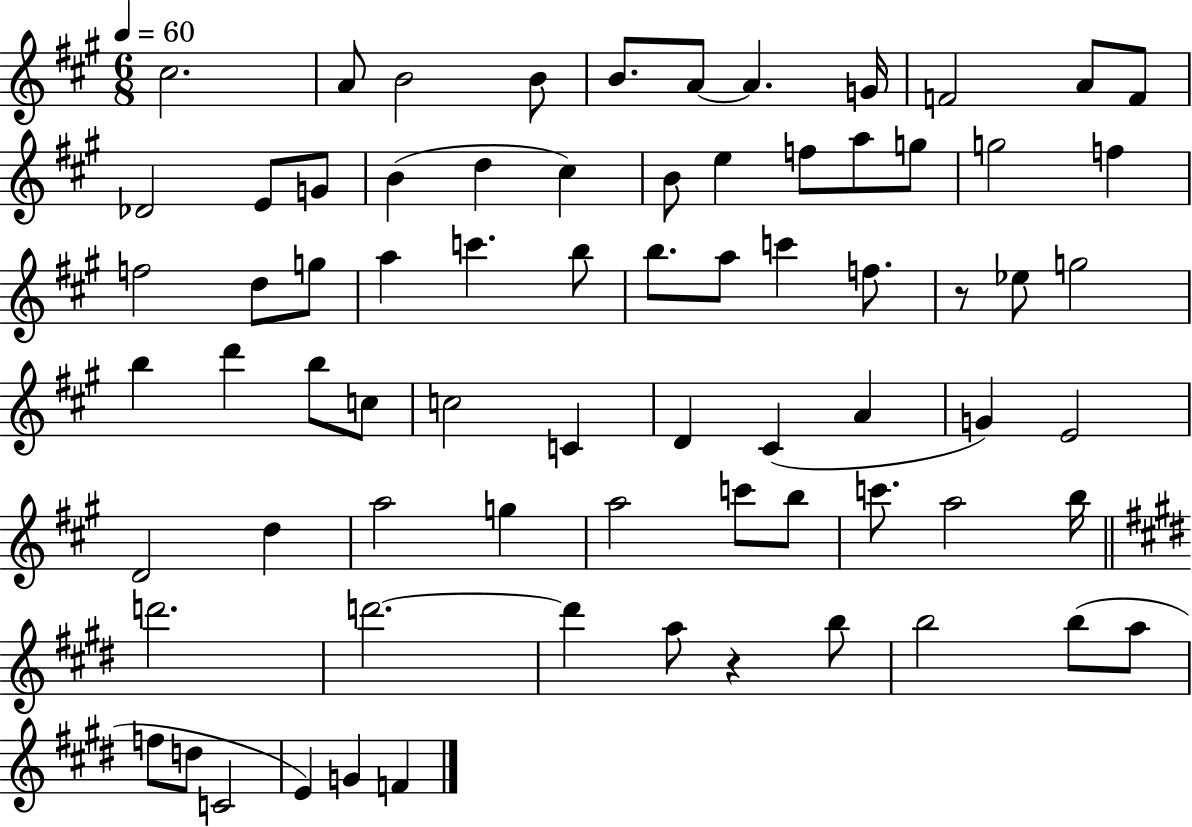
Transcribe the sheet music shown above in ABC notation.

X:1
T:
M:6/8
L:1/8
Q:1/4=60
K:A
c6 | A B4 B | B3/2 A- A3 =G/2 | =F4 A =F |
_D4 E =G | (B2 d2 c2) | B e2 =f a =g | =g4 =f2 |
=f4 d =g | a2 =c'3 b | b3/2 a =c'2 =f3/2 | z _e =g4 |
b2 d'2 b =c | =c4 =C2 | D2 (C2 A2 | =G2) E4 |
D4 d2 | a4 =g2 | a4 =c' b | =c'3/2 a4 b/2 ||
K:E
=d'6 | =d'6- | =d'2 a z2 b | b4 (b a |
=f =d =C4 | E2) =G2 =F2 |]